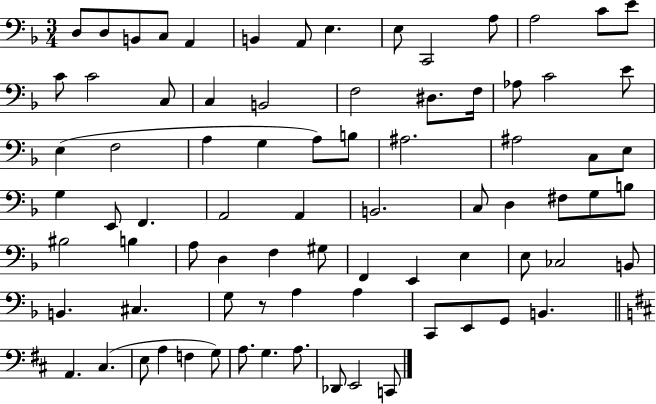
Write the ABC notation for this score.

X:1
T:
M:3/4
L:1/8
K:F clef=bass
D, D, =B,, C, A,,2 | =B,,2 A,, E,3 | E, C,,4 A, | A,4 C E |
C C4 C, | C,2 =B,,4 | F,4 ^D,3/2 F,/2 | _A, C4 E |
(E,2 F,4 | A,2 G,2 A,) =B, | ^A,6 | ^A,4 C, E, |
G,2 E,, F,,3 | A,,4 A,,2 | =B,,6 | C, D,2 ^F, G, =B, |
^B,4 =B,2 | A, D,2 F,2 ^G, | F,,2 E,,2 E,2 | E, _C,4 =B,, |
=B,,3 ^C,3 | G, z A,2 A,2 | C,, E,, G,, =B,,3 ||
K:D clef=bass
A,,3 (C,3 | E, A,2 =F,2 G,) | A,3/2 G,3 A,3/2 | _D,, E,,4 =C,, |]